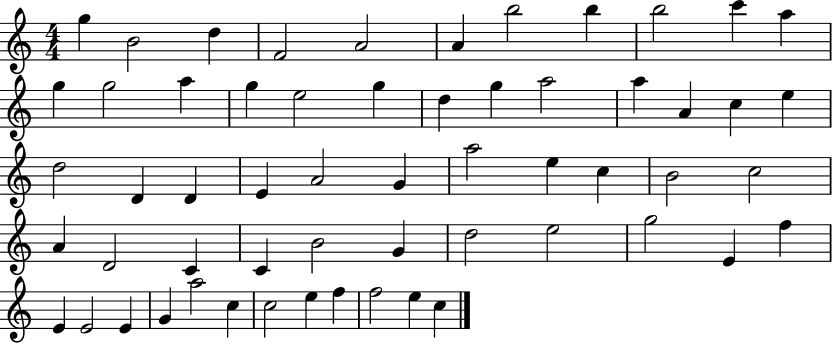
X:1
T:
M:4/4
L:1/8
K:C
g2 B4 d2 | F4 A4 | A2 b4 b2 | b4 c'2 a2 |
g2 g4 a2 | g2 e4 g2 | d2 g2 a4 | a2 A2 c2 e2 |
d4 D2 D2 | E2 A4 G2 | a4 e2 c2 | B4 c4 |
A2 D4 C2 | C2 B4 G2 | d4 e4 | g4 E2 f2 |
E2 E4 E2 | G2 a4 c2 | c4 e2 f2 | f4 e2 c2 |]